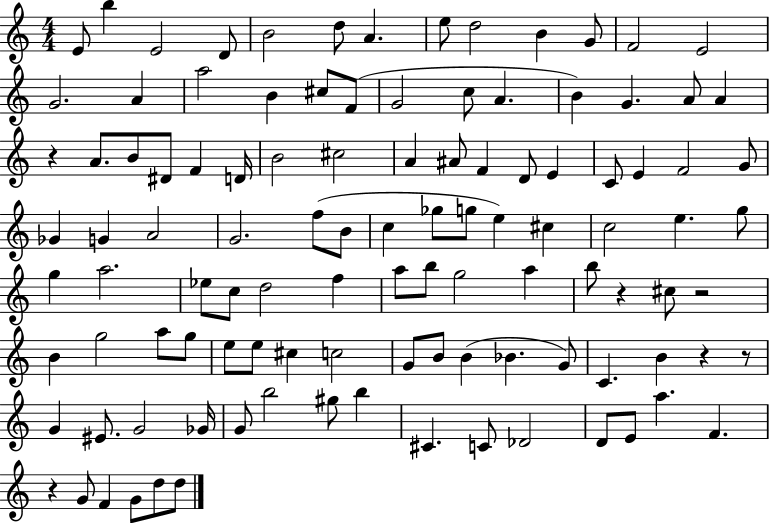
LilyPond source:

{
  \clef treble
  \numericTimeSignature
  \time 4/4
  \key c \major
  e'8 b''4 e'2 d'8 | b'2 d''8 a'4. | e''8 d''2 b'4 g'8 | f'2 e'2 | \break g'2. a'4 | a''2 b'4 cis''8 f'8( | g'2 c''8 a'4. | b'4) g'4. a'8 a'4 | \break r4 a'8. b'8 dis'8 f'4 d'16 | b'2 cis''2 | a'4 ais'8 f'4 d'8 e'4 | c'8 e'4 f'2 g'8 | \break ges'4 g'4 a'2 | g'2. f''8( b'8 | c''4 ges''8 g''8 e''4) cis''4 | c''2 e''4. g''8 | \break g''4 a''2. | ees''8 c''8 d''2 f''4 | a''8 b''8 g''2 a''4 | b''8 r4 cis''8 r2 | \break b'4 g''2 a''8 g''8 | e''8 e''8 cis''4 c''2 | g'8 b'8 b'4( bes'4. g'8) | c'4. b'4 r4 r8 | \break g'4 eis'8. g'2 ges'16 | g'8 b''2 gis''8 b''4 | cis'4. c'8 des'2 | d'8 e'8 a''4. f'4. | \break r4 g'8 f'4 g'8 d''8 d''8 | \bar "|."
}